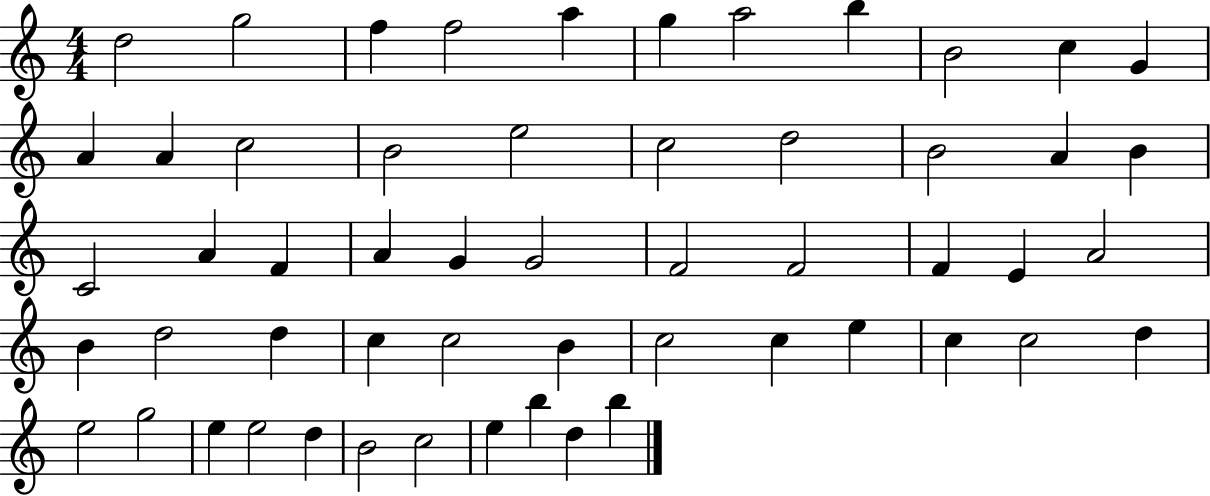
{
  \clef treble
  \numericTimeSignature
  \time 4/4
  \key c \major
  d''2 g''2 | f''4 f''2 a''4 | g''4 a''2 b''4 | b'2 c''4 g'4 | \break a'4 a'4 c''2 | b'2 e''2 | c''2 d''2 | b'2 a'4 b'4 | \break c'2 a'4 f'4 | a'4 g'4 g'2 | f'2 f'2 | f'4 e'4 a'2 | \break b'4 d''2 d''4 | c''4 c''2 b'4 | c''2 c''4 e''4 | c''4 c''2 d''4 | \break e''2 g''2 | e''4 e''2 d''4 | b'2 c''2 | e''4 b''4 d''4 b''4 | \break \bar "|."
}